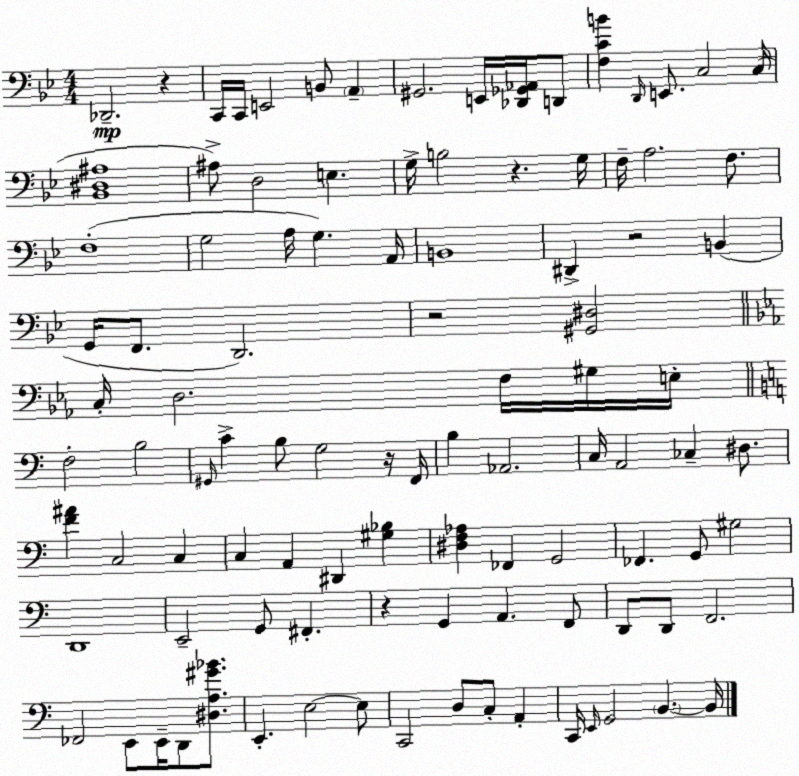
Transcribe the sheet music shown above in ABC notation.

X:1
T:
M:4/4
L:1/8
K:Bb clef=bass
!mp!!tenuto!_D,,6 z2 | C,,/2 C,,/2 =E,,4 =B,, !tenuto!A,,2 | ^G,,6 =E,,/2 [_D,,_G,,_A,,]/2 =D,, | [F,C=B]2 {D,,/2} =E,,3/2 C,4 (C,/2 |
[B,,^D,^A,]8 | !accent!^A,) D,4 =E,3 | !accent!G,/2 =B,4 z3 G,/2 | !tenuto!F,/2 A,6 F,3/2 |
(.F,8 | G,4 A,/2 G,3) A,,/2 | =B,,8 | !accent!^D,,2 z4 (=B,,2 |
G,,/2 F,,3/2 D,,6) | z4 [^G,,^D,]4 ||
K:Eb clef=bass
.C,/2 D,6 F,/2 ^G,/2 .=E,/2 ||
K:Am clef=bass
.F,4 B,4 | {^G,,/2} !accent!C2 B, =G,4 z/2 F,,/2 | B,2 _A,,6 | C,/2 A,,4 !tenuto!_C,2 ^D,3/2 |
[F^A]2 C,4 C,2 | C,2 A,,2 ^D,,2 [^G,_B,]2 | [^D,F,_A,]2 _F,,2 G,,4 | _F,,3 G,, ^G,4 |
D,,8 | !tenuto!E,,4 G,, .^F,,3 | z2 G,,2 A,,3 F,, | D,, D,, F,,6 |
_F,,4 E,, !tenuto!E,,/2 D,, [^D,A,^G_B]3/2 | .E,,3 E,4- E, | C,,4 D, .C, .A,,2 | C,,/2 {E,,/2} G,,4 B,,3- B,,/2 |]